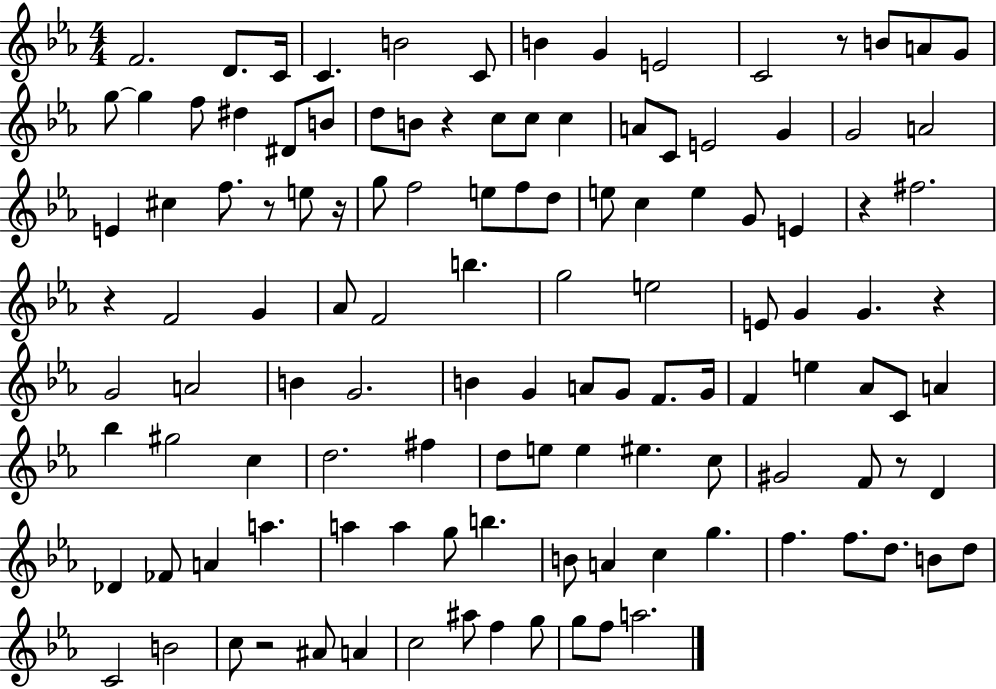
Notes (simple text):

F4/h. D4/e. C4/s C4/q. B4/h C4/e B4/q G4/q E4/h C4/h R/e B4/e A4/e G4/e G5/e G5/q F5/e D#5/q D#4/e B4/e D5/e B4/e R/q C5/e C5/e C5/q A4/e C4/e E4/h G4/q G4/h A4/h E4/q C#5/q F5/e. R/e E5/e R/s G5/e F5/h E5/e F5/e D5/e E5/e C5/q E5/q G4/e E4/q R/q F#5/h. R/q F4/h G4/q Ab4/e F4/h B5/q. G5/h E5/h E4/e G4/q G4/q. R/q G4/h A4/h B4/q G4/h. B4/q G4/q A4/e G4/e F4/e. G4/s F4/q E5/q Ab4/e C4/e A4/q Bb5/q G#5/h C5/q D5/h. F#5/q D5/e E5/e E5/q E#5/q. C5/e G#4/h F4/e R/e D4/q Db4/q Fb4/e A4/q A5/q. A5/q A5/q G5/e B5/q. B4/e A4/q C5/q G5/q. F5/q. F5/e. D5/e. B4/e D5/e C4/h B4/h C5/e R/h A#4/e A4/q C5/h A#5/e F5/q G5/e G5/e F5/e A5/h.